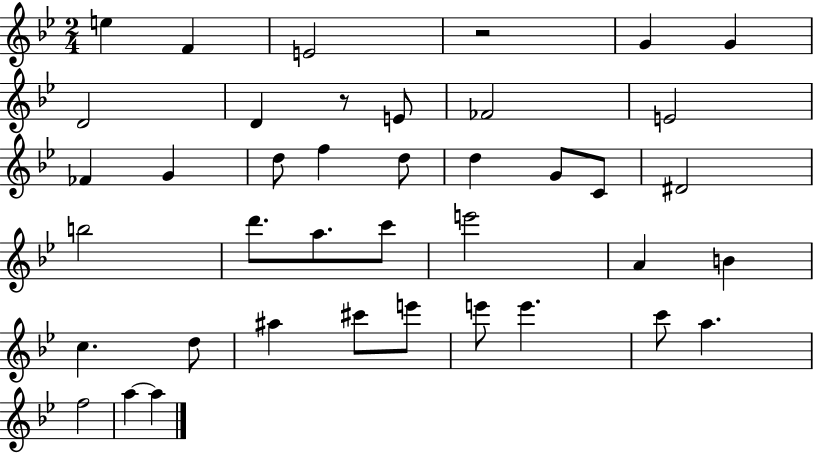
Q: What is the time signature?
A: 2/4